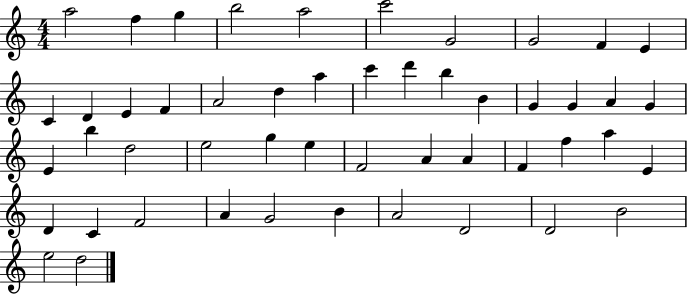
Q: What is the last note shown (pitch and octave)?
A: D5